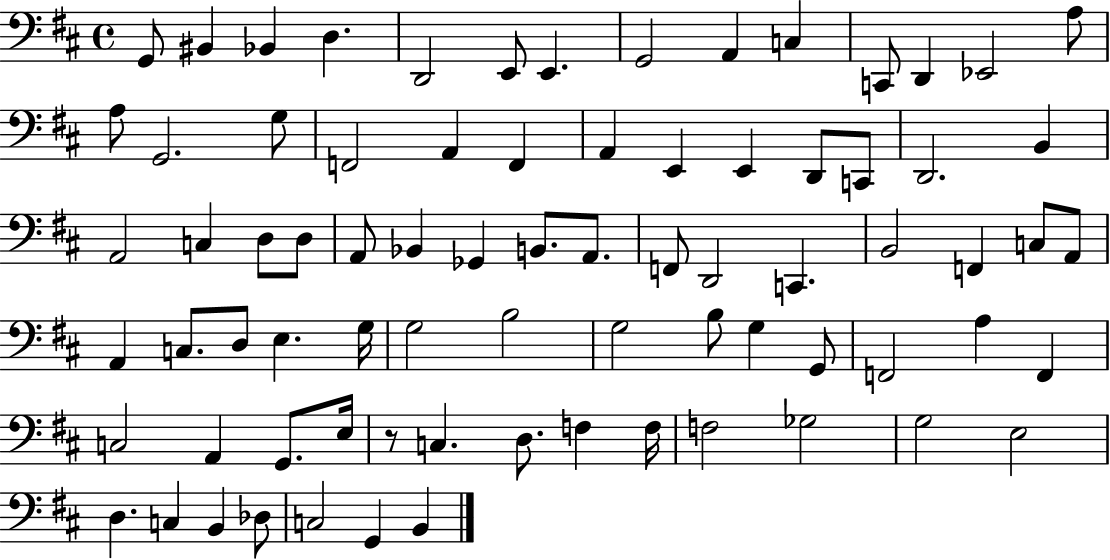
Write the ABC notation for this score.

X:1
T:
M:C
L:1/8
K:D clef=bass
G,, ^B,,2 _B,,2 D,3 | D,,4 E,, E,,3 | G,,4 A,,2 =C,2 | =C,, D,,2 _E,,4 A, |
A, G,,6 G, | =F,,4 A,,2 =F,,2 | A,,2 E,,2 E,,2 D,, =C,, | D,,6 B,,2 |
A,,4 =C,2 D, D, | A,, _B,,2 _G,,2 =B,,3/2 A,,3/2 | =F,, D,,4 =C,,3 | B,,4 =F,,2 =C, A,, |
A,,2 =C,3/2 D, E,3 G,/2 | G,4 B,4 | G,4 B, G,2 G,, | =F,,4 A,2 =F,,2 |
=C,4 A,,2 G,,3/2 E,/2 | z =C,3 D,3/2 =F,2 =F,/2 | =F,4 _G,4 | G,4 E,4 |
D,3 =C,2 B,,2 _D, | =C,4 G,,2 B,,2 |]